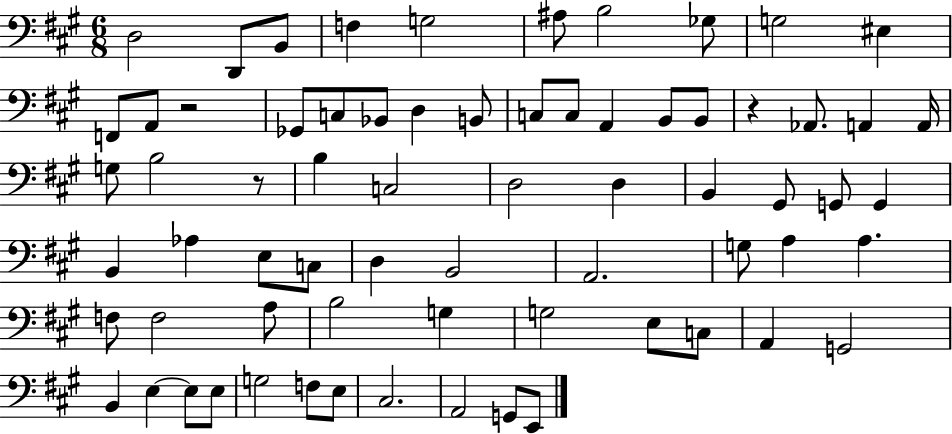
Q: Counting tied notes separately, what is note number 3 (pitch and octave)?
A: B2